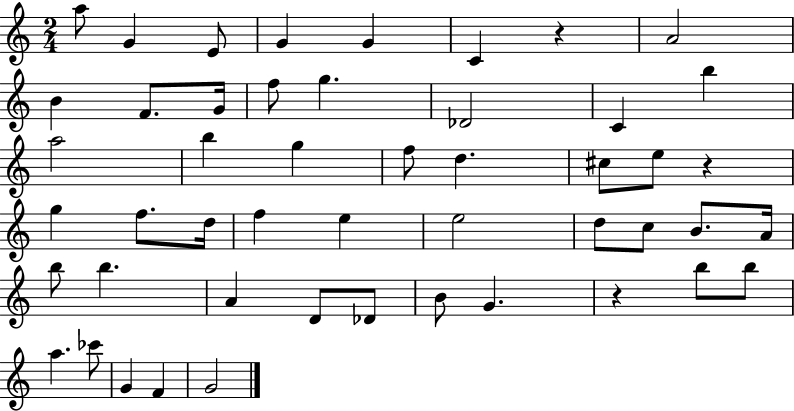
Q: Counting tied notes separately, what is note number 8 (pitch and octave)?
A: B4